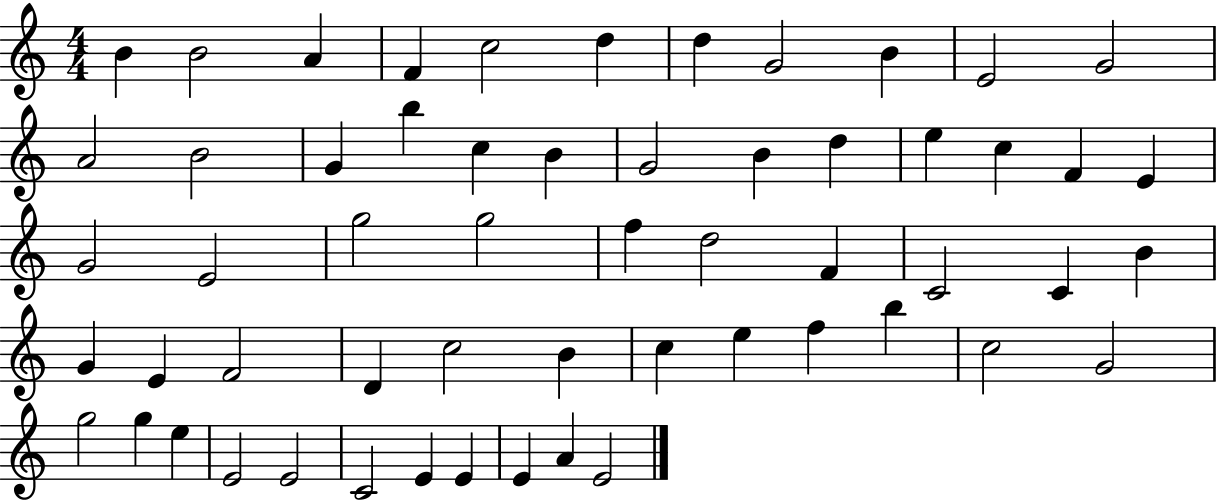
B4/q B4/h A4/q F4/q C5/h D5/q D5/q G4/h B4/q E4/h G4/h A4/h B4/h G4/q B5/q C5/q B4/q G4/h B4/q D5/q E5/q C5/q F4/q E4/q G4/h E4/h G5/h G5/h F5/q D5/h F4/q C4/h C4/q B4/q G4/q E4/q F4/h D4/q C5/h B4/q C5/q E5/q F5/q B5/q C5/h G4/h G5/h G5/q E5/q E4/h E4/h C4/h E4/q E4/q E4/q A4/q E4/h